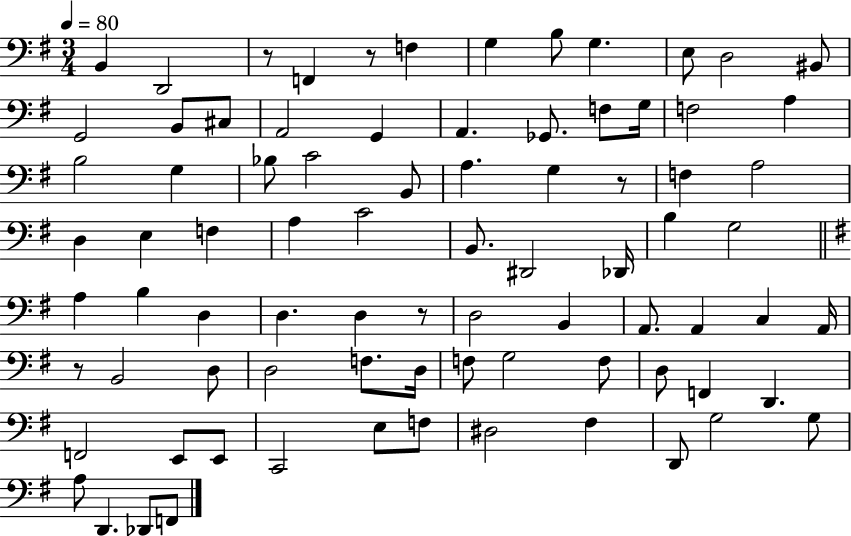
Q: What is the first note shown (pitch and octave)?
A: B2